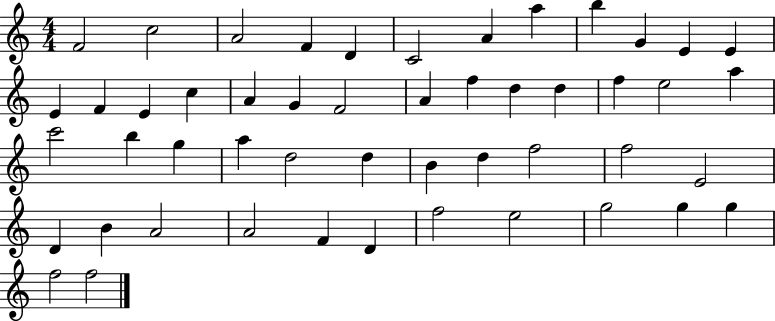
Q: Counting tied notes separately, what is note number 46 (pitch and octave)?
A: G5